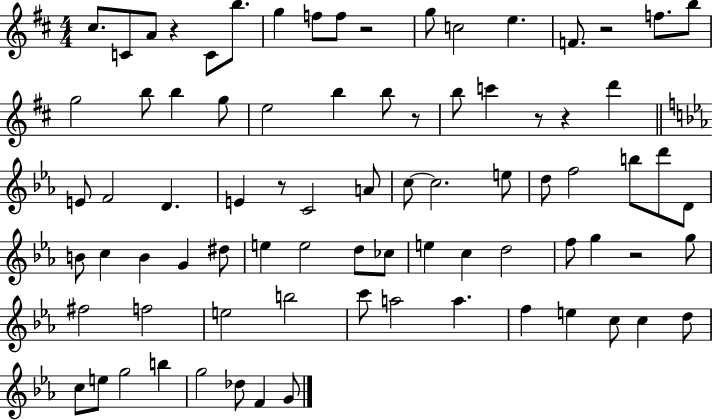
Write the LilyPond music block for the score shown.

{
  \clef treble
  \numericTimeSignature
  \time 4/4
  \key d \major
  cis''8. c'8 a'8 r4 c'8 b''8. | g''4 f''8 f''8 r2 | g''8 c''2 e''4. | f'8. r2 f''8. b''8 | \break g''2 b''8 b''4 g''8 | e''2 b''4 b''8 r8 | b''8 c'''4 r8 r4 d'''4 | \bar "||" \break \key ees \major e'8 f'2 d'4. | e'4 r8 c'2 a'8 | c''8~ c''2. e''8 | d''8 f''2 b''8 d'''8 d'8 | \break b'8 c''4 b'4 g'4 dis''8 | e''4 e''2 d''8 ces''8 | e''4 c''4 d''2 | f''8 g''4 r2 g''8 | \break fis''2 f''2 | e''2 b''2 | c'''8 a''2 a''4. | f''4 e''4 c''8 c''4 d''8 | \break c''8 e''8 g''2 b''4 | g''2 des''8 f'4 g'8 | \bar "|."
}